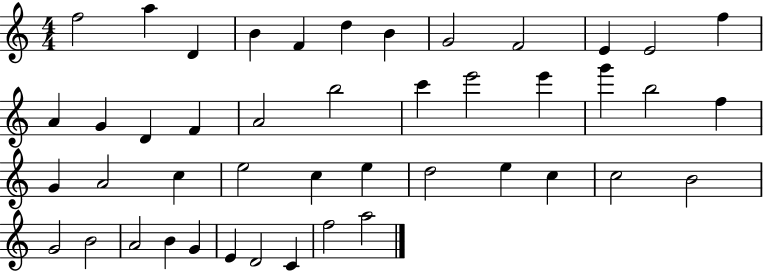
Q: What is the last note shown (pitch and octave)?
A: A5